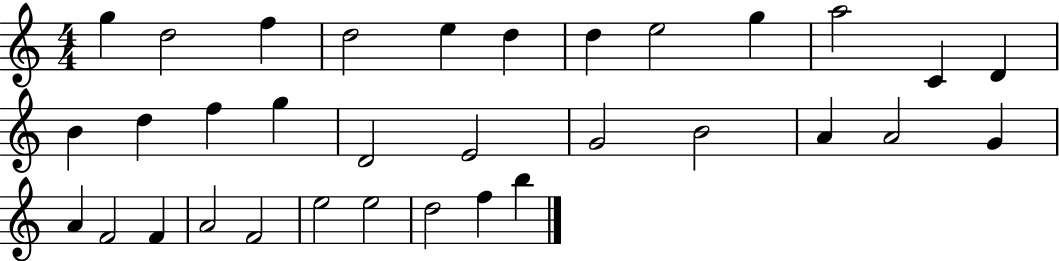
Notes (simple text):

G5/q D5/h F5/q D5/h E5/q D5/q D5/q E5/h G5/q A5/h C4/q D4/q B4/q D5/q F5/q G5/q D4/h E4/h G4/h B4/h A4/q A4/h G4/q A4/q F4/h F4/q A4/h F4/h E5/h E5/h D5/h F5/q B5/q